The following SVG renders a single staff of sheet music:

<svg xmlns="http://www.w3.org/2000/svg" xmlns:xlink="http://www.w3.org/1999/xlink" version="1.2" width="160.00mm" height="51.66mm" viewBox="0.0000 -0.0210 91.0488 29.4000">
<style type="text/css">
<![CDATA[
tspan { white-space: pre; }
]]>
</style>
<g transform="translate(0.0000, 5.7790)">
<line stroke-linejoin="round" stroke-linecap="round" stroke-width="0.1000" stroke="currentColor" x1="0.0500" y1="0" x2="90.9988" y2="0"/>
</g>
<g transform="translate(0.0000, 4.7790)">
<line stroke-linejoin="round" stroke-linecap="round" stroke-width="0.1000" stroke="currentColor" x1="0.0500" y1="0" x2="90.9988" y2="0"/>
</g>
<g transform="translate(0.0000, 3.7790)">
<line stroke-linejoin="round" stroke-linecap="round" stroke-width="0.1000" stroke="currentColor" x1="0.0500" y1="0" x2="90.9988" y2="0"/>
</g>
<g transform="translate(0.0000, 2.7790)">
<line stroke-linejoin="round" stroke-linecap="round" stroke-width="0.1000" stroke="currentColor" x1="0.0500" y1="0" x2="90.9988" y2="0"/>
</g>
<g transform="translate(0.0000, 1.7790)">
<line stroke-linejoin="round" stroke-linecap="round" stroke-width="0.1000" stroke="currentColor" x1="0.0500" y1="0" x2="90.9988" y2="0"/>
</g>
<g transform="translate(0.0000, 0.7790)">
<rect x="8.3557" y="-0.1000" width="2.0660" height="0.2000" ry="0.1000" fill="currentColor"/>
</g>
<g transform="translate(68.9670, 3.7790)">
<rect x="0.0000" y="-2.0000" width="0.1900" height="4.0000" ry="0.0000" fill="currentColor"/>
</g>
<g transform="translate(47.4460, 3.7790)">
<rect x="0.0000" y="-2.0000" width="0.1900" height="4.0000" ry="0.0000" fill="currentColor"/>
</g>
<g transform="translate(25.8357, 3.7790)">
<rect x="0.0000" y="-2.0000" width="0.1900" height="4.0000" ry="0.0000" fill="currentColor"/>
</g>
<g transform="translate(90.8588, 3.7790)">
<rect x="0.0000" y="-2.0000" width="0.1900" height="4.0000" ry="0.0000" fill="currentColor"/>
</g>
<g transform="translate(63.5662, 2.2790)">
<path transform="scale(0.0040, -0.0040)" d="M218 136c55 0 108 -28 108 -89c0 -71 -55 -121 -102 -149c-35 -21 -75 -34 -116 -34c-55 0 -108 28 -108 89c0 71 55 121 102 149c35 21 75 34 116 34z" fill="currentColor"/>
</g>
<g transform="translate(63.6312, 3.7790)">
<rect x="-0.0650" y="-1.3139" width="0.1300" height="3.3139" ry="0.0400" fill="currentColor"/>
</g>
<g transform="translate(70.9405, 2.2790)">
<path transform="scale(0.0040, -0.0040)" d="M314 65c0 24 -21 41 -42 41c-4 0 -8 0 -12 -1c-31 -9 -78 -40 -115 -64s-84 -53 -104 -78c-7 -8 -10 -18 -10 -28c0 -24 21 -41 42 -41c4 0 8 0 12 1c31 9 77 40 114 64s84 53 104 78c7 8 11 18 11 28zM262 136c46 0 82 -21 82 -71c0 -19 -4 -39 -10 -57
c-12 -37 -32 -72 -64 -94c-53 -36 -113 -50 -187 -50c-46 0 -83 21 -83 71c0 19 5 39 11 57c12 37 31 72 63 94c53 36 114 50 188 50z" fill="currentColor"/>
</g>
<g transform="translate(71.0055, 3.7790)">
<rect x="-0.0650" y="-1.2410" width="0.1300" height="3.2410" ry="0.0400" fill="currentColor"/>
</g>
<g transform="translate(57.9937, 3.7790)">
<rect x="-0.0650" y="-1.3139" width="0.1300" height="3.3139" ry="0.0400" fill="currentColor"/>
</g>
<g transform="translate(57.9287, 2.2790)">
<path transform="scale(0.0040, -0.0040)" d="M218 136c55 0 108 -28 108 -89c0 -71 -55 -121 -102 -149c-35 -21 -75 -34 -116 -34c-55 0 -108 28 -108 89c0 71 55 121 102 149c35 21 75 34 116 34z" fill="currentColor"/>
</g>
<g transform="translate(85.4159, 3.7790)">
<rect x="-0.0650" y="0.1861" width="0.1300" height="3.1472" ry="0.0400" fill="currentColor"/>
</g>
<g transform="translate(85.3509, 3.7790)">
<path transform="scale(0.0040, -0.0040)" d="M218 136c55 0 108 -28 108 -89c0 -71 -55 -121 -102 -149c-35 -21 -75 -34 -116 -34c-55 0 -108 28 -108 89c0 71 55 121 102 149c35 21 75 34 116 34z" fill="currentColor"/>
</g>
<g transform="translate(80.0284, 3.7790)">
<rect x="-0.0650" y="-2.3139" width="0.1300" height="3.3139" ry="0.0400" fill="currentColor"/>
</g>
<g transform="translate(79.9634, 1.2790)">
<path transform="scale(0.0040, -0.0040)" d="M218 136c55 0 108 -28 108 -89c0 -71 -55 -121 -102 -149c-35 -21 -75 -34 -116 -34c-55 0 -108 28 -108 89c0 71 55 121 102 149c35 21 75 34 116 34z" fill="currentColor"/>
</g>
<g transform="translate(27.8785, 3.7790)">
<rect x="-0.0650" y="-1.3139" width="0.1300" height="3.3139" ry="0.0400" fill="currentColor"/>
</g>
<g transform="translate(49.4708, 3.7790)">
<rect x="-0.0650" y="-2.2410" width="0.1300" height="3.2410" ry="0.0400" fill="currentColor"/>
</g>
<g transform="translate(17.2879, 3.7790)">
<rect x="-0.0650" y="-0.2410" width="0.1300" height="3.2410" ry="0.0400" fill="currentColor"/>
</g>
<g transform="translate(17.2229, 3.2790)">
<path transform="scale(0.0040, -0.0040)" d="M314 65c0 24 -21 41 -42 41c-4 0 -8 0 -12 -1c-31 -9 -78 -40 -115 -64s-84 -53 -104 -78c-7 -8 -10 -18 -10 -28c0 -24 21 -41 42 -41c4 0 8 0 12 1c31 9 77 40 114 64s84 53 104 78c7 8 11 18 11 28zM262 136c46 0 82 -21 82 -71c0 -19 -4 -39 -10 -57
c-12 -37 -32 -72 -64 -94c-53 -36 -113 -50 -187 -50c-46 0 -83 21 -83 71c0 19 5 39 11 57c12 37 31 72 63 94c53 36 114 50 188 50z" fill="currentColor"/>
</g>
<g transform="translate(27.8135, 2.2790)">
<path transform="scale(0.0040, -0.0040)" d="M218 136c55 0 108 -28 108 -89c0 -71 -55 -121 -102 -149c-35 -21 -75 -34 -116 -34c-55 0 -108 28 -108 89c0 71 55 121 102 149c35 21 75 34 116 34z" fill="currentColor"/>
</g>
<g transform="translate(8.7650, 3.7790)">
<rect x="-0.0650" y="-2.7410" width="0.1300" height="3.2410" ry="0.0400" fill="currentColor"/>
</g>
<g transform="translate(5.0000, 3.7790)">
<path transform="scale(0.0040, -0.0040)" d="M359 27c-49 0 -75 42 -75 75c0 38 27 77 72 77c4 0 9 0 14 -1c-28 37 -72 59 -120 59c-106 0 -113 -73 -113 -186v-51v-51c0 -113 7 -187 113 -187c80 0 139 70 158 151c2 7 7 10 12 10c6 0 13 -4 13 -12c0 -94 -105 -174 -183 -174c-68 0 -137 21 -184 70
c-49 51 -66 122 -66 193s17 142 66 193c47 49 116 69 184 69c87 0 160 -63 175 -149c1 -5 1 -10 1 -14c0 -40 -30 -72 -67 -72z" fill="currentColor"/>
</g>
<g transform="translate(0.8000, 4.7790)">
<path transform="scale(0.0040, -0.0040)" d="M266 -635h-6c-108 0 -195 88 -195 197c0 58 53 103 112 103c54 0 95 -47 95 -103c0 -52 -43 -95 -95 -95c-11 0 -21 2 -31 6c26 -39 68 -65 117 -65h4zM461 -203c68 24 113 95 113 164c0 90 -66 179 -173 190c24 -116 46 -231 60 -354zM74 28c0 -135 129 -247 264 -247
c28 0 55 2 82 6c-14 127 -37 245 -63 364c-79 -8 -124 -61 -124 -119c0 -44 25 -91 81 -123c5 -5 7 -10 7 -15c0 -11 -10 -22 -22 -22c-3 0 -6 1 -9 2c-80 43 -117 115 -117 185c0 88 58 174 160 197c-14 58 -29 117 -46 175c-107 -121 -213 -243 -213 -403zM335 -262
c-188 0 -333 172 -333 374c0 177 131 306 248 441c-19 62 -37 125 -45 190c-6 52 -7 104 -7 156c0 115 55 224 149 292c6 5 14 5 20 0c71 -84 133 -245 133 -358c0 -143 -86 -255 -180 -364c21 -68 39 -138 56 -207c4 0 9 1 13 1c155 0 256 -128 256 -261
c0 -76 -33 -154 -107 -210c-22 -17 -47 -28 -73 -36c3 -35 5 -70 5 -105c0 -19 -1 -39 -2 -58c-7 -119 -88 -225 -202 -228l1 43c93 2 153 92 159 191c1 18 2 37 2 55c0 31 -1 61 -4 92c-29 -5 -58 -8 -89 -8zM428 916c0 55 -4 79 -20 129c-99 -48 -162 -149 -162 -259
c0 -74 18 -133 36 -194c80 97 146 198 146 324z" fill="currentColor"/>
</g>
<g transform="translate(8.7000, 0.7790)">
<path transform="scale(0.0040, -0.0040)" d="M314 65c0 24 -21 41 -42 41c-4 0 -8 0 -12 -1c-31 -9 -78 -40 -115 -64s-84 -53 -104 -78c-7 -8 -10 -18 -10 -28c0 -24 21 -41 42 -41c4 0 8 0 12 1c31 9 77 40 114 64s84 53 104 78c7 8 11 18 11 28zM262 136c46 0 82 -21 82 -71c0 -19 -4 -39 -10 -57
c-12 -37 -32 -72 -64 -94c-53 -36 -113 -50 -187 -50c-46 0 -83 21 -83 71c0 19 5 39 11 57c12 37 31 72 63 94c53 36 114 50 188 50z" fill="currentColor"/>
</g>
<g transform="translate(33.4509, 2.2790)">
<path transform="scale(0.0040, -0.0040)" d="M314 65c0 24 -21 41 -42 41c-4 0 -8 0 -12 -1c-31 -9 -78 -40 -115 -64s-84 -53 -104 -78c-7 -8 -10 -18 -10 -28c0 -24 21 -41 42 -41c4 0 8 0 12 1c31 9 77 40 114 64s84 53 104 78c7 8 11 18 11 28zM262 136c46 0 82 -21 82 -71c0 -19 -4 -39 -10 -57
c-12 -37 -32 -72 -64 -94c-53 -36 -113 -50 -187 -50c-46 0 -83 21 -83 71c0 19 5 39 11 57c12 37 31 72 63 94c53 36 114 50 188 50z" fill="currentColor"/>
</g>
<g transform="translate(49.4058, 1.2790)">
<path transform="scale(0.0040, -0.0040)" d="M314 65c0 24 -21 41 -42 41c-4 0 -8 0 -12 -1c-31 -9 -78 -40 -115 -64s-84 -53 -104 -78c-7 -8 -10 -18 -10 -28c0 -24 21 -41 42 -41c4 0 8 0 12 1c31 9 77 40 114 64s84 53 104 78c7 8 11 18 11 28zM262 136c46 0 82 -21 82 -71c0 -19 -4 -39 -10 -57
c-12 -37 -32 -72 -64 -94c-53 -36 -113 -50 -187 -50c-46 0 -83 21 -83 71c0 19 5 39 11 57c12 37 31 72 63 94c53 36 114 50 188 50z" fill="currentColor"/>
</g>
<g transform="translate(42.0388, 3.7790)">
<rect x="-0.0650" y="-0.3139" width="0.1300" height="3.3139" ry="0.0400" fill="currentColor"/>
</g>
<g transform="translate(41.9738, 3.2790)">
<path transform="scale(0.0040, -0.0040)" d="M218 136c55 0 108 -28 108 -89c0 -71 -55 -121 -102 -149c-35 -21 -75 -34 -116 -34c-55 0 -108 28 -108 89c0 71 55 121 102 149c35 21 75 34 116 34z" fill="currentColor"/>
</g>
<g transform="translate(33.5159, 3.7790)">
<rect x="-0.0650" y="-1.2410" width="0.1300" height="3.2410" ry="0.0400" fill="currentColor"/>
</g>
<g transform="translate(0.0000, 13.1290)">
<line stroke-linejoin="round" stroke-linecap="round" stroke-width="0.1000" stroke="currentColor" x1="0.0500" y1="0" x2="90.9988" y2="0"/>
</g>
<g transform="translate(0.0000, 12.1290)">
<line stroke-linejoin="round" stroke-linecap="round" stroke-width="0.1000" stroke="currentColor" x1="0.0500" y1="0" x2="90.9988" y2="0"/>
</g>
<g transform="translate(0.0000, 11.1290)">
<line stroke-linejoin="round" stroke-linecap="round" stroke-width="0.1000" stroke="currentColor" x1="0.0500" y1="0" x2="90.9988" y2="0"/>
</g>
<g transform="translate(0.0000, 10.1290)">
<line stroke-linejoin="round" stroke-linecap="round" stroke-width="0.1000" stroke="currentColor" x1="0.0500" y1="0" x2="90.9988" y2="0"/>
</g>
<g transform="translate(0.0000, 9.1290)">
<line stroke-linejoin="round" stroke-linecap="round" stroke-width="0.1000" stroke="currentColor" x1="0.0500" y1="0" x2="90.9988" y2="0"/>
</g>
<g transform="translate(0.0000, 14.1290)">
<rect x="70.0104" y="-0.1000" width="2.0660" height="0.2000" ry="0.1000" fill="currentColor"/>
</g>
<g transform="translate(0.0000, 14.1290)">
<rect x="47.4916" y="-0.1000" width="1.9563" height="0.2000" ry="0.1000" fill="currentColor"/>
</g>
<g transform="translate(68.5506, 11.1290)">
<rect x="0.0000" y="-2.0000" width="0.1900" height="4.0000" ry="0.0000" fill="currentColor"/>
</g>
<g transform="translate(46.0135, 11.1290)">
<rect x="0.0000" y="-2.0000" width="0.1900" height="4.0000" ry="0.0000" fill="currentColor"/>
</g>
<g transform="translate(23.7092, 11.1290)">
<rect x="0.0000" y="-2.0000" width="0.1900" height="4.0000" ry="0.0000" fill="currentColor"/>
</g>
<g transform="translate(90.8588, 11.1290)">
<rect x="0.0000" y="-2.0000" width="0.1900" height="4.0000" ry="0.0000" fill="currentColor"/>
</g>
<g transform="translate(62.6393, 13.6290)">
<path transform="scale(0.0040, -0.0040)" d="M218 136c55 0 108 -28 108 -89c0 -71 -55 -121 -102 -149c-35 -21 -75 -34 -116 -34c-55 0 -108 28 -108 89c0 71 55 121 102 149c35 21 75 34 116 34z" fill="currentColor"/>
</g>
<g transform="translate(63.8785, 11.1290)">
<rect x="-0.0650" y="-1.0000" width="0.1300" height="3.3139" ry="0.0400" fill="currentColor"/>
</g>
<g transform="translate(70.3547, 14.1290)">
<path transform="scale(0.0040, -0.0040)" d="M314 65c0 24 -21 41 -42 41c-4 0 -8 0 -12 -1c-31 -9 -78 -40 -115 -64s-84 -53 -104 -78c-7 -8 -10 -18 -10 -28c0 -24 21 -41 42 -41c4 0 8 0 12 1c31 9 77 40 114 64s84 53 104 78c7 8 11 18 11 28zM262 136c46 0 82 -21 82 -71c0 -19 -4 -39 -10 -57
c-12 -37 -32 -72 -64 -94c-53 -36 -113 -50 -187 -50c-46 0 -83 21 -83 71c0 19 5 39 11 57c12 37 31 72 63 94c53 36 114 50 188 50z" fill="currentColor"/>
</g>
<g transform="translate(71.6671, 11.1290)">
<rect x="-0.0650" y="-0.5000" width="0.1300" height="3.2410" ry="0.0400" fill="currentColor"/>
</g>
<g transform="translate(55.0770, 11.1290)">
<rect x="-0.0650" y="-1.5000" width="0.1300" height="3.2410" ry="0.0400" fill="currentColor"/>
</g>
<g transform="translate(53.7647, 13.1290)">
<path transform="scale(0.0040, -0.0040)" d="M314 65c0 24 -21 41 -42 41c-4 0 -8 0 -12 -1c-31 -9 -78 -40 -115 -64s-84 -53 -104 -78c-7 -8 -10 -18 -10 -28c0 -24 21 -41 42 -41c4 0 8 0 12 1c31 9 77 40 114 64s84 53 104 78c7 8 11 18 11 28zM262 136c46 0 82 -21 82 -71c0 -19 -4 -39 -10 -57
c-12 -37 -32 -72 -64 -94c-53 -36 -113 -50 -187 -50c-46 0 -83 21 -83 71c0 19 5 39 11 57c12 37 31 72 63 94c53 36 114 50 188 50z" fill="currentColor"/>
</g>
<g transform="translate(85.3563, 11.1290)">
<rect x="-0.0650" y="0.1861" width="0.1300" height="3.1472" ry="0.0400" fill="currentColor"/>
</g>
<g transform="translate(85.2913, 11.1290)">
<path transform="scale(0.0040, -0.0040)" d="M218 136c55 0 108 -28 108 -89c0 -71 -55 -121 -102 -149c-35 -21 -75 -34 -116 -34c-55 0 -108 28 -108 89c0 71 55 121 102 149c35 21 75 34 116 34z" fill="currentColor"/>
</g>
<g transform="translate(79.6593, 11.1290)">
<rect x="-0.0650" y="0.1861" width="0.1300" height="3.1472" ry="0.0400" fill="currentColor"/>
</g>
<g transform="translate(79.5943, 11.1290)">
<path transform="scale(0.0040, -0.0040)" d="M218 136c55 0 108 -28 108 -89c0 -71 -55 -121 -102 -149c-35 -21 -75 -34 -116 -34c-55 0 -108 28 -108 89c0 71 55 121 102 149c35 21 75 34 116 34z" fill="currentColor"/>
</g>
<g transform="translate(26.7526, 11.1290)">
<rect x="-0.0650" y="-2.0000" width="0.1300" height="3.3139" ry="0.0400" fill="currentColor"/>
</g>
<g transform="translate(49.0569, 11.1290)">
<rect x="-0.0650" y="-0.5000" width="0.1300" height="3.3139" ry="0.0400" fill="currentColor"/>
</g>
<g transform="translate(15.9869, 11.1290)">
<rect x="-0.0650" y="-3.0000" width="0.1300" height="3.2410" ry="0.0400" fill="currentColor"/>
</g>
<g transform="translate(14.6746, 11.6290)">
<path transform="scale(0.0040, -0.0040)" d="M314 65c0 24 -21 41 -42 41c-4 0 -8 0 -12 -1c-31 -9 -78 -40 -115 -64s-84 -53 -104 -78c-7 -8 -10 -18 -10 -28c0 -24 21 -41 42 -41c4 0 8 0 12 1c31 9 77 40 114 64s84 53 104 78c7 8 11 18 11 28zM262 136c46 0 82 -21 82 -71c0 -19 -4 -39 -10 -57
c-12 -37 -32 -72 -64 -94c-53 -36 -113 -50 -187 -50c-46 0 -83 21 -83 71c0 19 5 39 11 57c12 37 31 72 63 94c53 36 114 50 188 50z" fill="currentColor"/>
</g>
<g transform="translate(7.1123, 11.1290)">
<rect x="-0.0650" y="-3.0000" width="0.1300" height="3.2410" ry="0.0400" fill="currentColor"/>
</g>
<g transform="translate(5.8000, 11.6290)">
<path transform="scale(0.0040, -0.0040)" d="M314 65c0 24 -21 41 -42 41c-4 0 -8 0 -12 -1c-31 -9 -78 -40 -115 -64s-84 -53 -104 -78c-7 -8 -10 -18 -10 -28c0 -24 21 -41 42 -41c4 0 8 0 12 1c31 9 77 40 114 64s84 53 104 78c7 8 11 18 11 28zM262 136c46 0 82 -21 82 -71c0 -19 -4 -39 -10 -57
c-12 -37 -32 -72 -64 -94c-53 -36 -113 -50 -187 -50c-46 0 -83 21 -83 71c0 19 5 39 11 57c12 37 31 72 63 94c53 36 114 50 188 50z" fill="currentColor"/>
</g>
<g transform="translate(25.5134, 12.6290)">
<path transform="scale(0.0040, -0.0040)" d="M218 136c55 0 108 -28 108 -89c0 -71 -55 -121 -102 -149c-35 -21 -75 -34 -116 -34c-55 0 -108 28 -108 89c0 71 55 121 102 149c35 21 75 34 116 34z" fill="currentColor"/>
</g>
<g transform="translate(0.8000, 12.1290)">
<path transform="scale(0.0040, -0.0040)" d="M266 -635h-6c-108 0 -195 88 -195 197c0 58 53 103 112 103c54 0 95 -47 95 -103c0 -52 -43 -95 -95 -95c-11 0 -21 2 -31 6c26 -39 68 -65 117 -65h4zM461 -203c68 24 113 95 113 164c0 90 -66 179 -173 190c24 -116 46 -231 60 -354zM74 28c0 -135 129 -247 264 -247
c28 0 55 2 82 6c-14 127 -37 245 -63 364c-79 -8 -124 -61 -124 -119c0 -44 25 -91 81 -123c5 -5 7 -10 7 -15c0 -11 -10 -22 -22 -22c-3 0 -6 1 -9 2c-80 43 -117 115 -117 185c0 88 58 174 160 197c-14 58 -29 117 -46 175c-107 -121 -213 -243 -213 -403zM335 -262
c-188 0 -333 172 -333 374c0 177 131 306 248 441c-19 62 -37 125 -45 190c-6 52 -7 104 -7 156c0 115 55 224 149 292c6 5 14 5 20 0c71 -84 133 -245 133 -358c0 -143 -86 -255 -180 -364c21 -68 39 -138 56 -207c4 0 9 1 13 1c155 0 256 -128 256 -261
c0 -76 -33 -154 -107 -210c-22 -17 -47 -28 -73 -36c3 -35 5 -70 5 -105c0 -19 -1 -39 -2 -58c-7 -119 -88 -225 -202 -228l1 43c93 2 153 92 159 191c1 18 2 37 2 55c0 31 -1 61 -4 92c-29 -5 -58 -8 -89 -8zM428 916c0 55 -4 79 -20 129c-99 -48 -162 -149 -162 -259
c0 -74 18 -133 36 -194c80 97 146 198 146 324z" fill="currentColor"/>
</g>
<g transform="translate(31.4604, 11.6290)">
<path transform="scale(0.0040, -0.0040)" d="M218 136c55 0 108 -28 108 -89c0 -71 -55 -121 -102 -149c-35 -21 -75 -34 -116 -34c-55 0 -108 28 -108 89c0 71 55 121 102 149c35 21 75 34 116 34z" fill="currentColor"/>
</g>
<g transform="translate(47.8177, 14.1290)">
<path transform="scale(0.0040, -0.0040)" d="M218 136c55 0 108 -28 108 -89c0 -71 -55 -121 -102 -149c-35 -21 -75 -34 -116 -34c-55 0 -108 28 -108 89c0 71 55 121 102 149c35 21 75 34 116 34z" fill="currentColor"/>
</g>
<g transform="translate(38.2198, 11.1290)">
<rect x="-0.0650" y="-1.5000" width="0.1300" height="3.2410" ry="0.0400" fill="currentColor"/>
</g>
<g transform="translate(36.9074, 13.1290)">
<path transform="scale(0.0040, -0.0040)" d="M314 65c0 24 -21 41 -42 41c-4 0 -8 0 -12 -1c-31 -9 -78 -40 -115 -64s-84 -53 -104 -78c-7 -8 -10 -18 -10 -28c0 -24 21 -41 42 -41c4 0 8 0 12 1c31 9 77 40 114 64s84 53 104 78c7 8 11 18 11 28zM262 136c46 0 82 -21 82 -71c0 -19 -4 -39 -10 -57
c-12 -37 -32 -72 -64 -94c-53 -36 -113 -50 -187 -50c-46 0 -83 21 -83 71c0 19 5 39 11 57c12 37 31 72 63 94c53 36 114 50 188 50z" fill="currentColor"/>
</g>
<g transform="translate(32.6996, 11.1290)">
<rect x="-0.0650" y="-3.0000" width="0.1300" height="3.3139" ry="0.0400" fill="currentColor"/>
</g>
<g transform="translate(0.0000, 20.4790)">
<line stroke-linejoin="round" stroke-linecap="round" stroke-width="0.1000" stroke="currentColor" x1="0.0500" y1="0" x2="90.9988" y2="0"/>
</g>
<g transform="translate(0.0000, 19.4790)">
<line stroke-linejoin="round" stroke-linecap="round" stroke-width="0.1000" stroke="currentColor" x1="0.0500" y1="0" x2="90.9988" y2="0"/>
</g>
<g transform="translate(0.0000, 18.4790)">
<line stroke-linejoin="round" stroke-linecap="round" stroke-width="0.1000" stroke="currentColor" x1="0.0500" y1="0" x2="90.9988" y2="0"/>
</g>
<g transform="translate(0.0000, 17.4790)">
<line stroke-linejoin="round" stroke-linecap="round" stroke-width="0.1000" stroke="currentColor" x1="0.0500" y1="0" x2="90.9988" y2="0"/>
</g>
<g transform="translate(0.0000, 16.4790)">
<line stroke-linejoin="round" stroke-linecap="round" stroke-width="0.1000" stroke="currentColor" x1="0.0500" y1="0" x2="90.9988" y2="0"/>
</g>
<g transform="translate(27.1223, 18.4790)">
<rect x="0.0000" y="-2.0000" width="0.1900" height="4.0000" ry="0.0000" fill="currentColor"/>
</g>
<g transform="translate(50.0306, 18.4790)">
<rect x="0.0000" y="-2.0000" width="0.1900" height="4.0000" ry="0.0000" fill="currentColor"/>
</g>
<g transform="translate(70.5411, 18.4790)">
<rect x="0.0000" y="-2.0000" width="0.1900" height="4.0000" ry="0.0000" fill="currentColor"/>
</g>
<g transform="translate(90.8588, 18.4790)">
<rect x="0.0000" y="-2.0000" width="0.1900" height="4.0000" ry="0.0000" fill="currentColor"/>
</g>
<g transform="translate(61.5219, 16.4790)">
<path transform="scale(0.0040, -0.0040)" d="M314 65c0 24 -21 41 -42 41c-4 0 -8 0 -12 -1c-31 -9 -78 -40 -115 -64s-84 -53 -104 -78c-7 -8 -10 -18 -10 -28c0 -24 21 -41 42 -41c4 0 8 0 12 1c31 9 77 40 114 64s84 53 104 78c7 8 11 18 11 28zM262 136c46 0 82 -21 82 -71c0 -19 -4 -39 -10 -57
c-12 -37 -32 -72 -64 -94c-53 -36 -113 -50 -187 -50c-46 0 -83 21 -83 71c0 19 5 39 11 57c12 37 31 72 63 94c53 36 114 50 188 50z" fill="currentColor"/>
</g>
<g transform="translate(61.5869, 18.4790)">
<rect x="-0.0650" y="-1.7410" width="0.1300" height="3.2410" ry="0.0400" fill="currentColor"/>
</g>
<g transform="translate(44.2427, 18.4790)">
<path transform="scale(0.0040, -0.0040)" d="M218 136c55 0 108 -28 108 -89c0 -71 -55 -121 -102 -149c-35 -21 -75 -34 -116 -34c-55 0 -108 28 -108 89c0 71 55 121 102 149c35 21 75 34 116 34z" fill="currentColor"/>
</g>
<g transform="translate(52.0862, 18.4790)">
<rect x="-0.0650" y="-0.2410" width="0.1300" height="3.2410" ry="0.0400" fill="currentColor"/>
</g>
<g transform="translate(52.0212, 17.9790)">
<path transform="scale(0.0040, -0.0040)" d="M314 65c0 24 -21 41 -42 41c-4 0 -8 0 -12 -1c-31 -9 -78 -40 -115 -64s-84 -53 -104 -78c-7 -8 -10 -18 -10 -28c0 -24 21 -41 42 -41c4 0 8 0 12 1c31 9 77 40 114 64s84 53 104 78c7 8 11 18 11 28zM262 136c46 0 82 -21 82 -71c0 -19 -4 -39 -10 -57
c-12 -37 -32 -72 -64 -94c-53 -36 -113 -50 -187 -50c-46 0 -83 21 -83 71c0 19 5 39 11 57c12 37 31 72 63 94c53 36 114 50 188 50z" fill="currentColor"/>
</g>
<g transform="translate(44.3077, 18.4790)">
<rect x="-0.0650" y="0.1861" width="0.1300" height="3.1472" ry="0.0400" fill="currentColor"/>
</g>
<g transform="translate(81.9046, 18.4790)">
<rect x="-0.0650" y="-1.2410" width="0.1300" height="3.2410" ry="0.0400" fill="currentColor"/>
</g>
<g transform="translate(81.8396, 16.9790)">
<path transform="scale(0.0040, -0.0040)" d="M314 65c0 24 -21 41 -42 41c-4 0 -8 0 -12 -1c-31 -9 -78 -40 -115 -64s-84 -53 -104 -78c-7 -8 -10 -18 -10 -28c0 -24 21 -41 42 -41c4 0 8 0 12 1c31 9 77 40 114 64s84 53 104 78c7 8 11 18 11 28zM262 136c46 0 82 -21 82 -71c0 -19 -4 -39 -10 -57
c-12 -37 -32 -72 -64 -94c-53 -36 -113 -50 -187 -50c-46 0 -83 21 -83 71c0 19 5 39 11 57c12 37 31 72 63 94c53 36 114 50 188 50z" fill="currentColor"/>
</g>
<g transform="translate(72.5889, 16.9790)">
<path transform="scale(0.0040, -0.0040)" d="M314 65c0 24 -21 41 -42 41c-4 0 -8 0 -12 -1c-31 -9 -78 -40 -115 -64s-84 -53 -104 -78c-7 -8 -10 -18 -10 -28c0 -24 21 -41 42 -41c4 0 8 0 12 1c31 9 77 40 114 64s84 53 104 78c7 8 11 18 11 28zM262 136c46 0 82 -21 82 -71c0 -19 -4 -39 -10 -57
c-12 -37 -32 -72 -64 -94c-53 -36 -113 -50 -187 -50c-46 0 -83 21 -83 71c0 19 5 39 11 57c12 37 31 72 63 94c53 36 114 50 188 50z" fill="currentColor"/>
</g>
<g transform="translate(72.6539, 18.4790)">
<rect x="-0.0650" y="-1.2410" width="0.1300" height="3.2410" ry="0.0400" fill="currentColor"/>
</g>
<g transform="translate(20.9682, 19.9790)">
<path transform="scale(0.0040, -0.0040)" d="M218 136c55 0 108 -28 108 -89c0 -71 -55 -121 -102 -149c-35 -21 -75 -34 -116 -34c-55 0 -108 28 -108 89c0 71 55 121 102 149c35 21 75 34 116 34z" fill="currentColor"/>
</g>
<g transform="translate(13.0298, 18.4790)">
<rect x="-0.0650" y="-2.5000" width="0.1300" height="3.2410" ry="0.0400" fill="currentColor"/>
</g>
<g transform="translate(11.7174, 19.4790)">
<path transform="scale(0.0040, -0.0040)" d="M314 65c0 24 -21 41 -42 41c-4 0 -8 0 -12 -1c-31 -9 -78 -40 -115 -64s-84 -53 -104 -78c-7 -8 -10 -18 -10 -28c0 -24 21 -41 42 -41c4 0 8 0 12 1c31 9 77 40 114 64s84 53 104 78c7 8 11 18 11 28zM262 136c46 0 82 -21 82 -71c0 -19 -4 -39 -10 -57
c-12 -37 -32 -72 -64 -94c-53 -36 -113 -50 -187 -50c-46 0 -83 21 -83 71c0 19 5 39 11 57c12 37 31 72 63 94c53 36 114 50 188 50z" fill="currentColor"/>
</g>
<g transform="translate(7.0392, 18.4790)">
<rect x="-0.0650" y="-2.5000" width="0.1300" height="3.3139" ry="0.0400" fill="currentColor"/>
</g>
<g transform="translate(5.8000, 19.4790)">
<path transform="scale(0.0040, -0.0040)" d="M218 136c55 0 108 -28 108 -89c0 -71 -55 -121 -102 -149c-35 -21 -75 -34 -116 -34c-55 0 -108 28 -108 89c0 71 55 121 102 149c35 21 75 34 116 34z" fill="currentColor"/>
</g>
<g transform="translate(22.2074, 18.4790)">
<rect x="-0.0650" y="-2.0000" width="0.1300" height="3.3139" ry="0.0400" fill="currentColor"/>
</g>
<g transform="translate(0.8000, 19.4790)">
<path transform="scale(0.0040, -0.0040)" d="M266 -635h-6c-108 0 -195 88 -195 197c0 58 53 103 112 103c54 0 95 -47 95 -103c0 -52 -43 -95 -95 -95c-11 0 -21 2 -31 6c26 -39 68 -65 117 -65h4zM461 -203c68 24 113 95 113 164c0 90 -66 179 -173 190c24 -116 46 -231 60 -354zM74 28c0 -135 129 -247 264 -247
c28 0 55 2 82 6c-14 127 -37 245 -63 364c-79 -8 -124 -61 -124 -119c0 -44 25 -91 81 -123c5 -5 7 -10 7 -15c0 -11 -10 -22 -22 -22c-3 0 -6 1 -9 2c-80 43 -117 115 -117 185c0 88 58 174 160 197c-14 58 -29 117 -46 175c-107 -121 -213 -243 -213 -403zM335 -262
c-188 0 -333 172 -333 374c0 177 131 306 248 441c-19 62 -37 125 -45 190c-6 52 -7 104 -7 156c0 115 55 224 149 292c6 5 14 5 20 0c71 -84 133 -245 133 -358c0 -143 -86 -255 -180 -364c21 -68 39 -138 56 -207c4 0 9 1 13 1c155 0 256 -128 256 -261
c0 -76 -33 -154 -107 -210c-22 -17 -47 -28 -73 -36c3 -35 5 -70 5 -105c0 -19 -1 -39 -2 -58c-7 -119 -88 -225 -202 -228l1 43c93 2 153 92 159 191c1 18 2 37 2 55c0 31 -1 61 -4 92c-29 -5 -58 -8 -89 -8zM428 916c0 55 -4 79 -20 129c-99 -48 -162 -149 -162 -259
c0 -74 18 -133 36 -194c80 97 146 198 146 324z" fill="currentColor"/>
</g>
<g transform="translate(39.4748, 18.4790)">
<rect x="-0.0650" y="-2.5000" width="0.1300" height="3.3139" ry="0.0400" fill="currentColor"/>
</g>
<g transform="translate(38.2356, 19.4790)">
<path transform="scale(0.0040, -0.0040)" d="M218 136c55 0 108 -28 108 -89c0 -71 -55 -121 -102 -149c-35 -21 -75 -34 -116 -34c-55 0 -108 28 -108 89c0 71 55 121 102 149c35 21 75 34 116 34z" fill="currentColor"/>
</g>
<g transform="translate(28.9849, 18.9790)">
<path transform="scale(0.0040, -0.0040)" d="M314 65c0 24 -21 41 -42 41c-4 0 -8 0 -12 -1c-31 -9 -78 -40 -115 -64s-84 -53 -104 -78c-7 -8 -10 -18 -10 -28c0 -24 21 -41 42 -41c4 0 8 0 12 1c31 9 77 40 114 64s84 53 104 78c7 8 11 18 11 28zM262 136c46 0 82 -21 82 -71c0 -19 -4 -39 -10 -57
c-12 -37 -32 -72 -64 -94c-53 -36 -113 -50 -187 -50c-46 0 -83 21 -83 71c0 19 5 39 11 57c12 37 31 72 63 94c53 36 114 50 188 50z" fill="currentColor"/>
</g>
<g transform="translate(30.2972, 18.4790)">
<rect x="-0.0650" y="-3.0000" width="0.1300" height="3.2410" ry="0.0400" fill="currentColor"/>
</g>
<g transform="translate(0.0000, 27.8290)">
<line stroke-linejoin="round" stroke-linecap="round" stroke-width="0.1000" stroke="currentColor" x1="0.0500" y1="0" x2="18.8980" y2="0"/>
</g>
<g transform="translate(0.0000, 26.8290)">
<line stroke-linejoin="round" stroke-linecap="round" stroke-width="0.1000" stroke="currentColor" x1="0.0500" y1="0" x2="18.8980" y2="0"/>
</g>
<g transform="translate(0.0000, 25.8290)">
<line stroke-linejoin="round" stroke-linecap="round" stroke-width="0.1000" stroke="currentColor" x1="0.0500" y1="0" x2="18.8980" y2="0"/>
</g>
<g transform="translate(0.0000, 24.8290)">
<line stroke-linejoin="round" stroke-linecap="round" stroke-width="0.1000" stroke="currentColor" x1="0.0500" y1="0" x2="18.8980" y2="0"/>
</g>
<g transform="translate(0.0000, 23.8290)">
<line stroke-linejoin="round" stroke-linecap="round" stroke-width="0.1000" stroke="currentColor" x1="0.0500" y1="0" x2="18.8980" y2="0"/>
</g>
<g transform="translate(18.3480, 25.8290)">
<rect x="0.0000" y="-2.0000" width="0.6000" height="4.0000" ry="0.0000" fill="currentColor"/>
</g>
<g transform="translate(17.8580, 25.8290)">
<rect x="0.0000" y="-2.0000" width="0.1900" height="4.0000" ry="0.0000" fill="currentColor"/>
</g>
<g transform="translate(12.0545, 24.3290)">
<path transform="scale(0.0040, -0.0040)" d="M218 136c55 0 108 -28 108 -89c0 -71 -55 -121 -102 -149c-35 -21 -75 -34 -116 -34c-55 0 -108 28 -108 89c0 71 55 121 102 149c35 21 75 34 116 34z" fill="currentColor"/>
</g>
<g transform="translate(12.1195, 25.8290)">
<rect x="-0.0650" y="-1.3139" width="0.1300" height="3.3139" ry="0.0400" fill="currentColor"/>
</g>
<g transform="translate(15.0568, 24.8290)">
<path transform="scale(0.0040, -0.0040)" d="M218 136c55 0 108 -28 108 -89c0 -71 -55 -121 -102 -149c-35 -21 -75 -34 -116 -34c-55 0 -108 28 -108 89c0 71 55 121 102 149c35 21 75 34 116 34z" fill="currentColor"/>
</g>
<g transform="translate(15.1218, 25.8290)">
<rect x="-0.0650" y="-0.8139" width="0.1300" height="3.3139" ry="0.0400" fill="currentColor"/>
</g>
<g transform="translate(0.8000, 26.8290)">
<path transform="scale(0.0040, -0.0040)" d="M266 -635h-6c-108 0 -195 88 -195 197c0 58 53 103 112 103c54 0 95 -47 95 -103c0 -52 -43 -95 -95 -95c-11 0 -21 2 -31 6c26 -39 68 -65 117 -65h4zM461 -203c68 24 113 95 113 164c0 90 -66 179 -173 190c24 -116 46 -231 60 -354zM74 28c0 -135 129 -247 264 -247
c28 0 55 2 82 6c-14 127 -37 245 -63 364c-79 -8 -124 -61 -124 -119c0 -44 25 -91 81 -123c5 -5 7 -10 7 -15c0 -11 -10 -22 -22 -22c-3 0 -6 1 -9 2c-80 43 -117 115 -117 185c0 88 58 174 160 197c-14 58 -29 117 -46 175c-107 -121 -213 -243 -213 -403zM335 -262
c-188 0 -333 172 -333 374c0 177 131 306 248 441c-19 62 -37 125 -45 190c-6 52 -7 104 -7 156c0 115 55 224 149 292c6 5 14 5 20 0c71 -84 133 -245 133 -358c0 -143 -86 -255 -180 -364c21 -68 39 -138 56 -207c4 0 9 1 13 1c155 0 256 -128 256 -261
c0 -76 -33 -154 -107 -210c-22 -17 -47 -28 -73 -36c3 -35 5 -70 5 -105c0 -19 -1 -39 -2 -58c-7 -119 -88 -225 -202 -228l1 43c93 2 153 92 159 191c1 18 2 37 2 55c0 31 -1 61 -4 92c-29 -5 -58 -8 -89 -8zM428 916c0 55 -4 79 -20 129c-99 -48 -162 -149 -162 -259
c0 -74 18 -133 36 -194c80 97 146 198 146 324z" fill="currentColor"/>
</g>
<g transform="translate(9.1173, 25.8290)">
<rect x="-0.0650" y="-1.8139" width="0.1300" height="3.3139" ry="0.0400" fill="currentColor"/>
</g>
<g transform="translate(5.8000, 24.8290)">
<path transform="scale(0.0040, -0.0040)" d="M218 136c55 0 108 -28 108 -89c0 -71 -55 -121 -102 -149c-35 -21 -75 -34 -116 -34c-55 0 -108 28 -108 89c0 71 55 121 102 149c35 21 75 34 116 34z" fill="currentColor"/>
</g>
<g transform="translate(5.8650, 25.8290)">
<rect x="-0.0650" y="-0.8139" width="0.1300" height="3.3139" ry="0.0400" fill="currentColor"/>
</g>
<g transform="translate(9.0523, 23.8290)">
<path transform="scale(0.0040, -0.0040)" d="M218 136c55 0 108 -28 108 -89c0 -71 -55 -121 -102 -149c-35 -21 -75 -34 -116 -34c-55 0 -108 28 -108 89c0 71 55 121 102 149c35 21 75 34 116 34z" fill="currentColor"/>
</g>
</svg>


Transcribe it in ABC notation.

X:1
T:
M:C
L:1/8
K:C
a4 c4 | e2 e4 c2 | g4 e2 e2 | e4 g2 B2 |
A4 A4 | F2 A2 E4 | C2 E4 D2 | C4 B2 B2 |
G2 G4 F2 | A4 G2 B2 | c4 f4 | e4 e4 |
d2 f2 e2 d2 |]